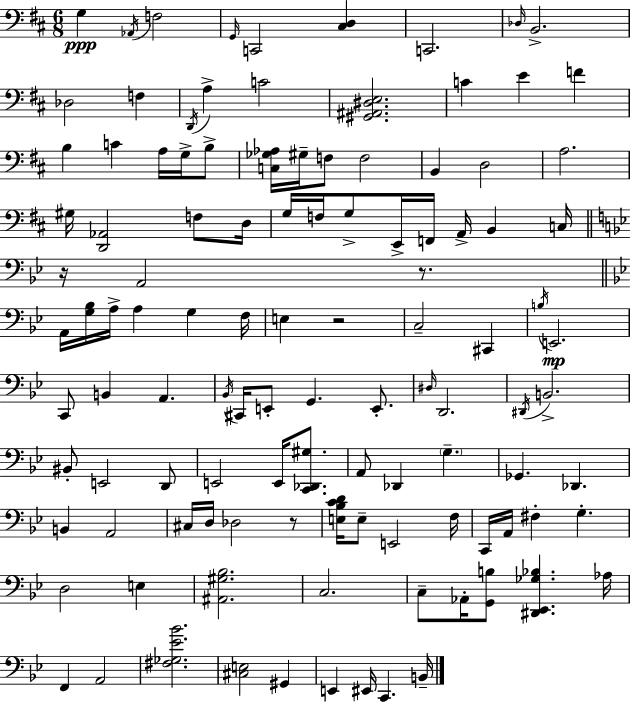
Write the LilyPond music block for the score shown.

{
  \clef bass
  \numericTimeSignature
  \time 6/8
  \key d \major
  g4\ppp \acciaccatura { aes,16 } f2 | \grace { g,16 } c,2 <cis d>4 | c,2. | \grace { des16 } b,2.-> | \break des2 f4 | \acciaccatura { d,16 } a4-> c'2 | <gis, ais, dis e>2. | c'4 e'4 f'4 | \break b4 c'4 a16 g16-> b8-> | <c ges aes>16 gis16-- f8 f2 | b,4 d2 | a2. | \break gis16 <d, aes,>2 f8 d16 | g16 f16 g8-> e,16-> f,16 a,16-> b,4 c16 | \bar "||" \break \key bes \major r16 a,2 r8. | \bar "||" \break \key bes \major a,16 <g bes>16 a16-> a4 g4 f16 | e4 r2 | c2-- cis,4 | \acciaccatura { b16 } e,2.\mp | \break c,8 b,4 a,4. | \acciaccatura { bes,16 } cis,16 e,8-. g,4. e,8.-. | \grace { dis16 } d,2. | \acciaccatura { dis,16 } b,2.-> | \break bis,8-. e,2 d,8 | e,2 e,16 <c, des, gis>8. | a,8 des,4 \parenthesize g4.-- | ges,4. des,4. | \break b,4 a,2 | cis16 d16 des2 r8 | <e bes c' d'>16 e8-- e,2 f16 | c,16 a,16 fis4-. g4.-. | \break d2 e4 | <ais, gis bes>2. | c2. | c8-- aes,16-. <g, b>8 <dis, ees, ges bes>4. aes16 | \break f,4 a,2 | <fis ges ees' bes'>2. | <cis e>2 gis,4 | e,4 eis,16 c,4. b,16-- | \break \bar "|."
}